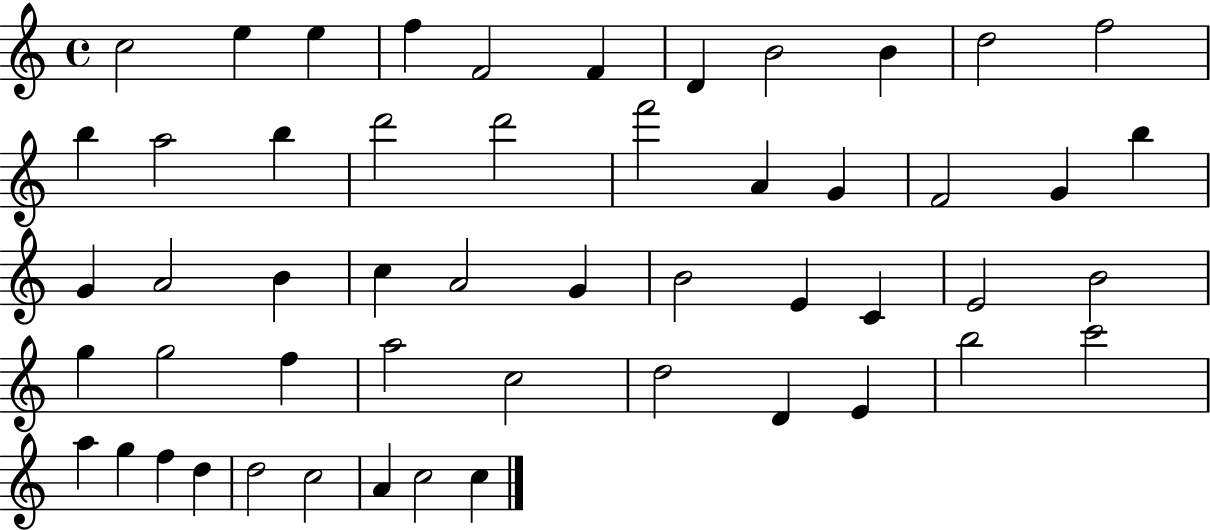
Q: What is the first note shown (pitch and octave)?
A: C5